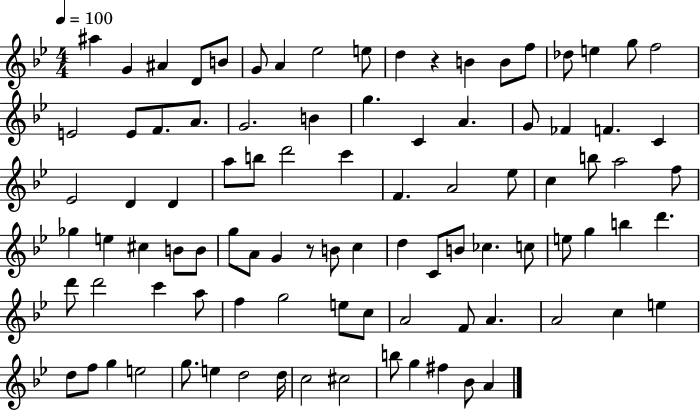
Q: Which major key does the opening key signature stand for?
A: Bb major